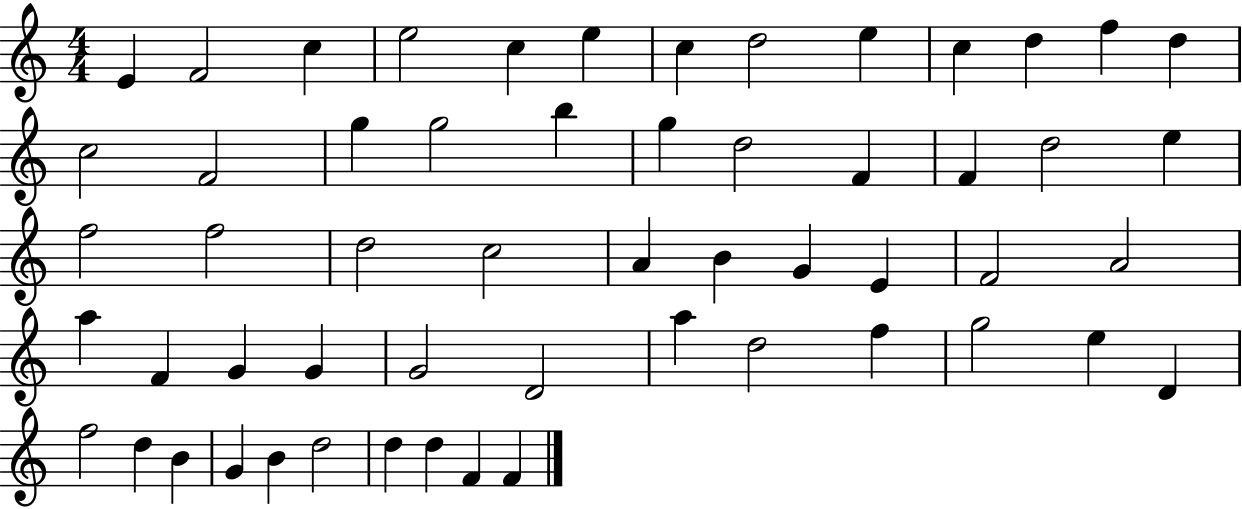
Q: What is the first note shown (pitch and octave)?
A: E4